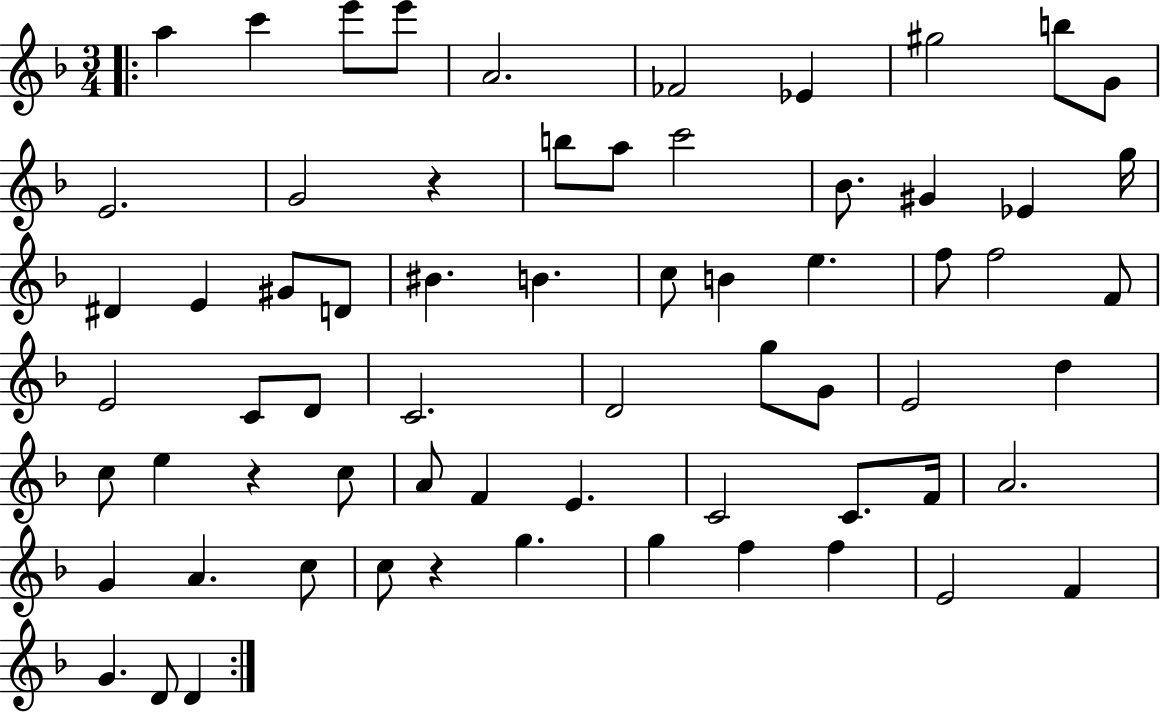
{
  \clef treble
  \numericTimeSignature
  \time 3/4
  \key f \major
  \repeat volta 2 { \bar ".|:" a''4 c'''4 e'''8 e'''8 | a'2. | fes'2 ees'4 | gis''2 b''8 g'8 | \break e'2. | g'2 r4 | b''8 a''8 c'''2 | bes'8. gis'4 ees'4 g''16 | \break dis'4 e'4 gis'8 d'8 | bis'4. b'4. | c''8 b'4 e''4. | f''8 f''2 f'8 | \break e'2 c'8 d'8 | c'2. | d'2 g''8 g'8 | e'2 d''4 | \break c''8 e''4 r4 c''8 | a'8 f'4 e'4. | c'2 c'8. f'16 | a'2. | \break g'4 a'4. c''8 | c''8 r4 g''4. | g''4 f''4 f''4 | e'2 f'4 | \break g'4. d'8 d'4 | }
}